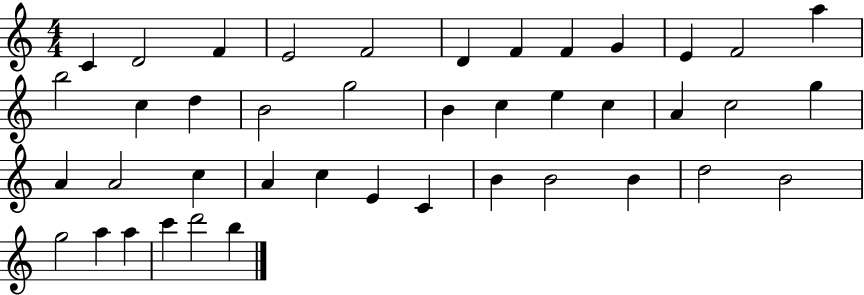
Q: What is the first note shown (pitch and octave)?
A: C4